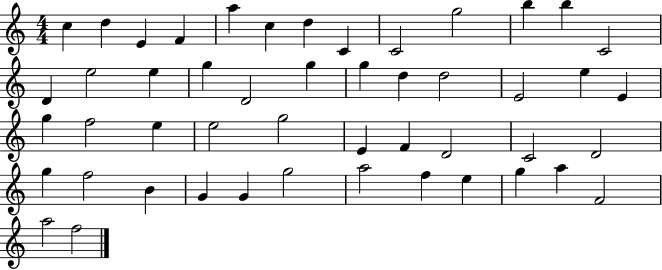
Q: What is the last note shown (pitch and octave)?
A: F5